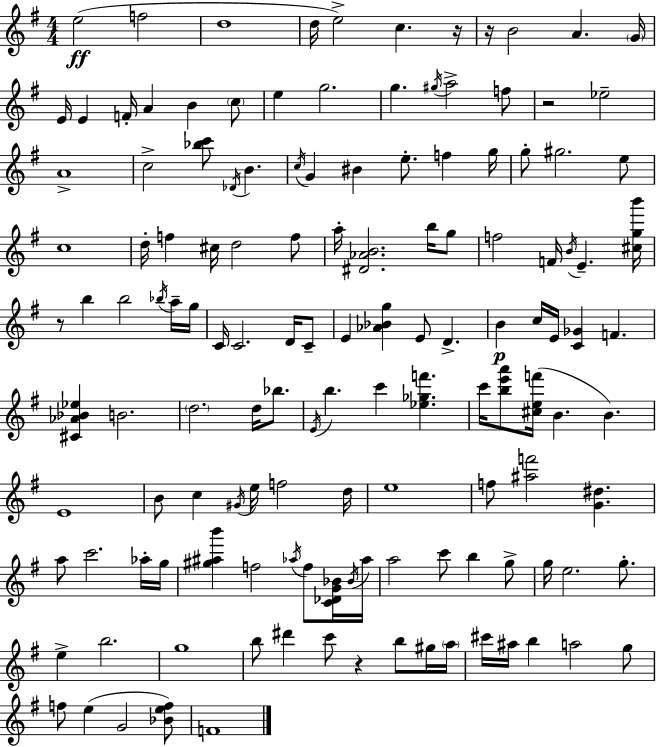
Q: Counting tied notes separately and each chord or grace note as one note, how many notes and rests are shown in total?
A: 136